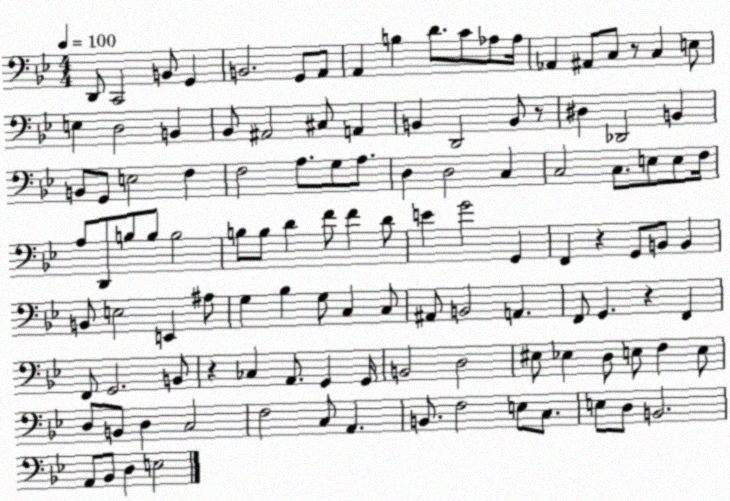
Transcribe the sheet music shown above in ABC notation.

X:1
T:
M:4/4
L:1/8
Q:1/4=100
K:Bb clef=bass
D,, C,,4 =B,, G,,2 | =B,,6 G,, A,, | A,,2 =B,2 D3/2 C _A, _A,/2 | _A,,2 ^A,, C, z C,2 =E, |
=E,2 D,4 =B,,2 | B,, ^A,,4 ^C, =A,,2 | =B,,2 D,,4 =B,, z | ^D,2 _D,,4 =B,,2 |
=B,, G,, =E,4 F,2 | F,4 A,3/2 G, A,3/2 | D,2 D,4 C,2 | C,4 C,3/2 =E, =E, F,/2 |
A, D,, =B, =B, =B,4 | =B, =B, D2 F F2 D | =E2 G4 G,,2 | F,,2 z2 G,, =B,, =B,,2 |
=B,, =E,4 =E,,2 ^A, | G,2 B,2 G, C,2 C, | ^A,, =B,,4 =A,,3 | F,, G,,3 z2 F,,2 |
F,, G,,6 =B,, | z2 _C,2 A,,3/2 G,,2 G,,/2 | =B,,4 D,4 | ^E, _E,2 D, =E, F,2 =E, |
D, =B,, D,2 C,4 | F,4 C, A,,3 | =B,,3/2 F,4 =E, C,3/2 | =E, D, =B,,6 |
A,, B,, D,2 =E,4 |]